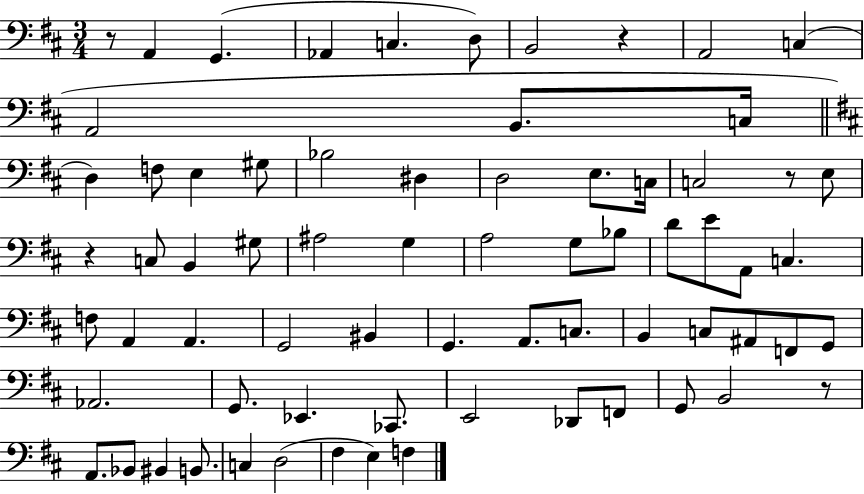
X:1
T:
M:3/4
L:1/8
K:D clef=bass
z A,,2 (G,,3 | _A,,2 =C,3 D,) | B,,4 z2 | A,,4 (=C,2 |
A,,4 B,,3/2 =C,/2 ||
K:D clef=bass
D,2) =F, E,2 ^G, | _B,4 ^D,2 | D,4 E,3/2 =C,/2 | =C,4 z E, |
z2 =C, B,,2 ^G, | ^A,4 G,2 | A,4 G, _B, | D E A,, =C,3 |
=F, A,,2 A,,3 | G,,4 ^B,,2 | G,,3 A,,3/2 =C,3/2 | B,,2 =C, ^A,, =F,, G,, |
_A,,6 | G,,3/2 _E,,3 _C,,3/2 | E,,4 _D,, =F,, | G,, B,,4 z |
A,,3/2 _B,, ^B,,2 =B,,3/2 | =C,2 (D,4 | F,2 E,2) =F,2 |]